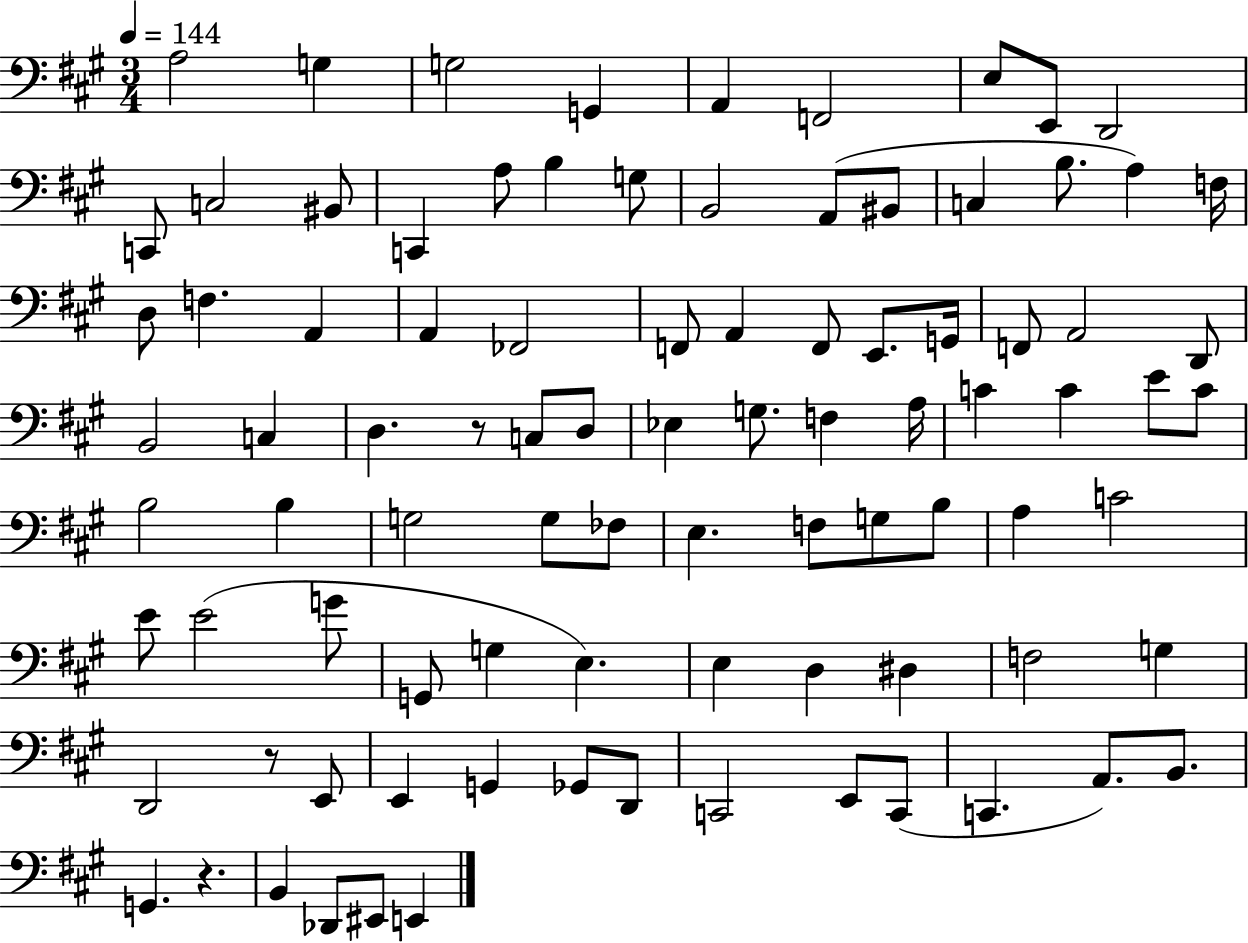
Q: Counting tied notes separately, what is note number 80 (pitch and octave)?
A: C2